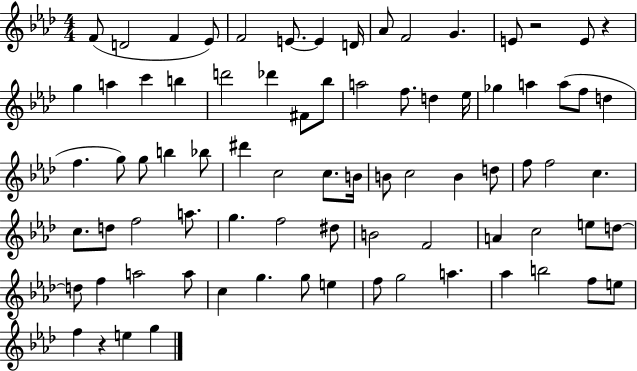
F4/e D4/h F4/q Eb4/e F4/h E4/e. E4/q D4/s Ab4/e F4/h G4/q. E4/e R/h E4/e R/q G5/q A5/q C6/q B5/q D6/h Db6/q F#4/e Bb5/e A5/h F5/e. D5/q Eb5/s Gb5/q A5/q A5/e F5/e D5/q F5/q. G5/e G5/e B5/q Bb5/e D#6/q C5/h C5/e. B4/s B4/e C5/h B4/q D5/e F5/e F5/h C5/q. C5/e. D5/e F5/h A5/e. G5/q. F5/h D#5/e B4/h F4/h A4/q C5/h E5/e D5/e D5/e F5/q A5/h A5/e C5/q G5/q. G5/e E5/q F5/e G5/h A5/q. Ab5/q B5/h F5/e E5/e F5/q R/q E5/q G5/q